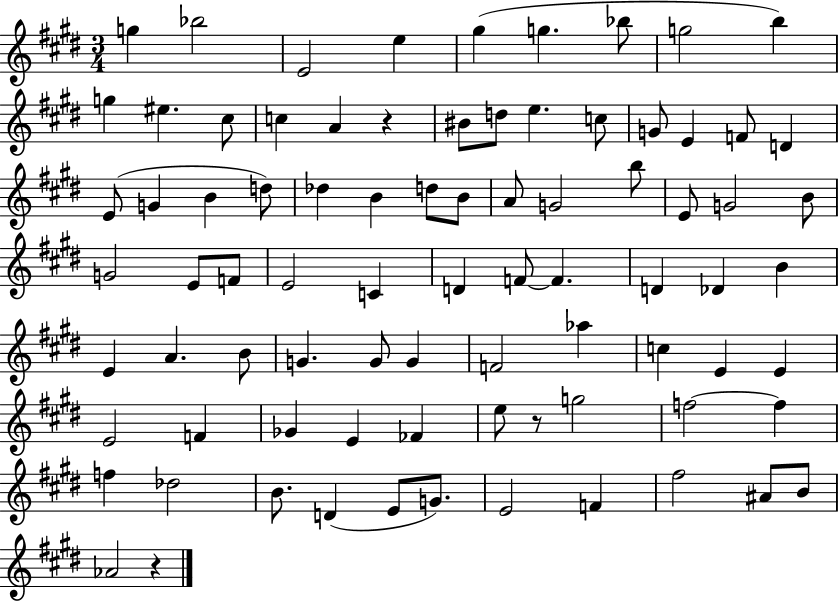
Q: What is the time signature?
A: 3/4